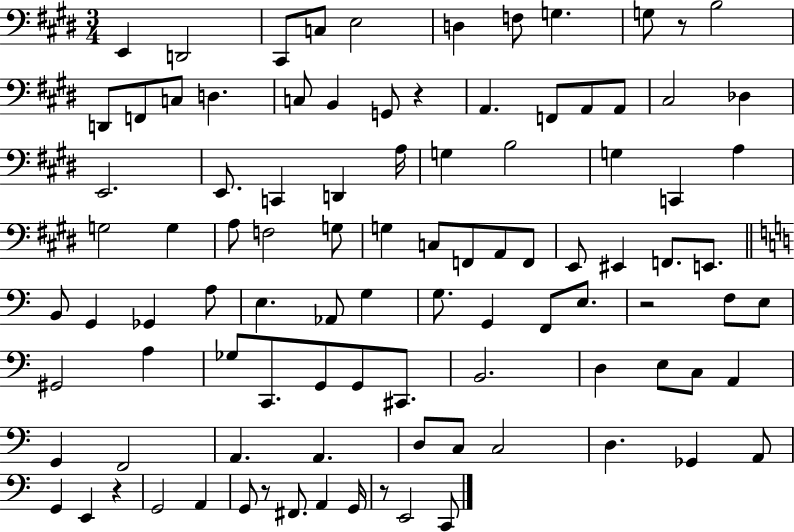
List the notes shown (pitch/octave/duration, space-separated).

E2/q D2/h C#2/e C3/e E3/h D3/q F3/e G3/q. G3/e R/e B3/h D2/e F2/e C3/e D3/q. C3/e B2/q G2/e R/q A2/q. F2/e A2/e A2/e C#3/h Db3/q E2/h. E2/e. C2/q D2/q A3/s G3/q B3/h G3/q C2/q A3/q G3/h G3/q A3/e F3/h G3/e G3/q C3/e F2/e A2/e F2/e E2/e E#2/q F2/e. E2/e. B2/e G2/q Gb2/q A3/e E3/q. Ab2/e G3/q G3/e. G2/q F2/e E3/e. R/h F3/e E3/e G#2/h A3/q Gb3/e C2/e. G2/e G2/e C#2/e. B2/h. D3/q E3/e C3/e A2/q G2/q F2/h A2/q. A2/q. D3/e C3/e C3/h D3/q. Gb2/q A2/e G2/q E2/q R/q G2/h A2/q G2/e R/e F#2/e. A2/q G2/s R/e E2/h C2/e